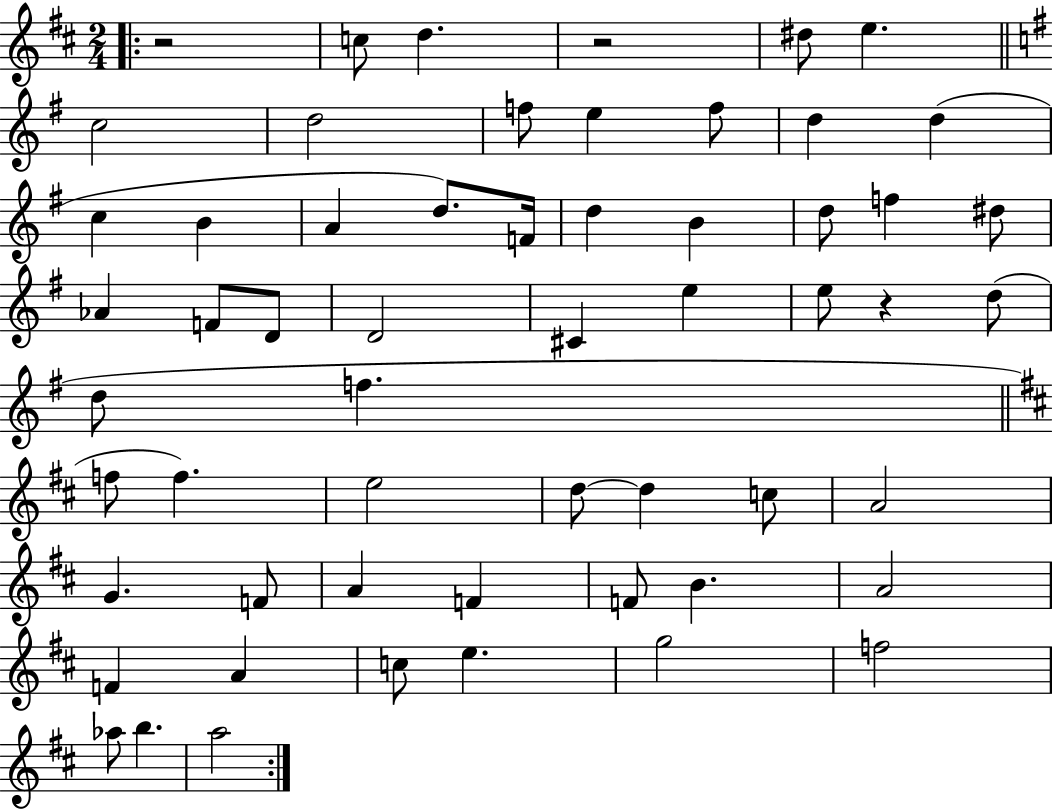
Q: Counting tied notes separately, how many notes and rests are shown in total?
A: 57